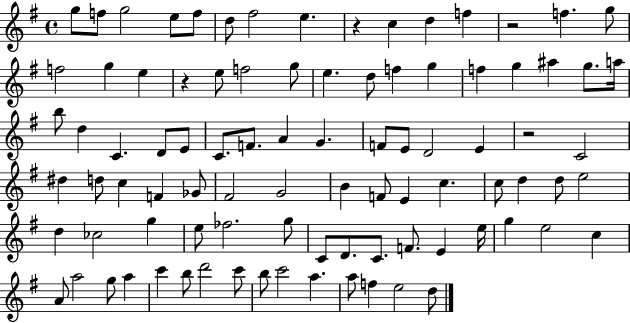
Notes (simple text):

G5/e F5/e G5/h E5/e F5/e D5/e F#5/h E5/q. R/q C5/q D5/q F5/q R/h F5/q. G5/e F5/h G5/q E5/q R/q E5/e F5/h G5/e E5/q. D5/e F5/q G5/q F5/q G5/q A#5/q G5/e. A5/s B5/e D5/q C4/q. D4/e E4/e C4/e. F4/e. A4/q G4/q. F4/e E4/e D4/h E4/q R/h C4/h D#5/q D5/e C5/q F4/q Gb4/e F#4/h G4/h B4/q F4/e E4/q C5/q. C5/e D5/q D5/e E5/h D5/q Cb5/h G5/q E5/e Fb5/h. G5/e C4/e D4/e. C4/e. F4/e. E4/q E5/s G5/q E5/h C5/q A4/e A5/h G5/e A5/q C6/q B5/e D6/h C6/e B5/e C6/h A5/q. A5/e F5/q E5/h D5/e